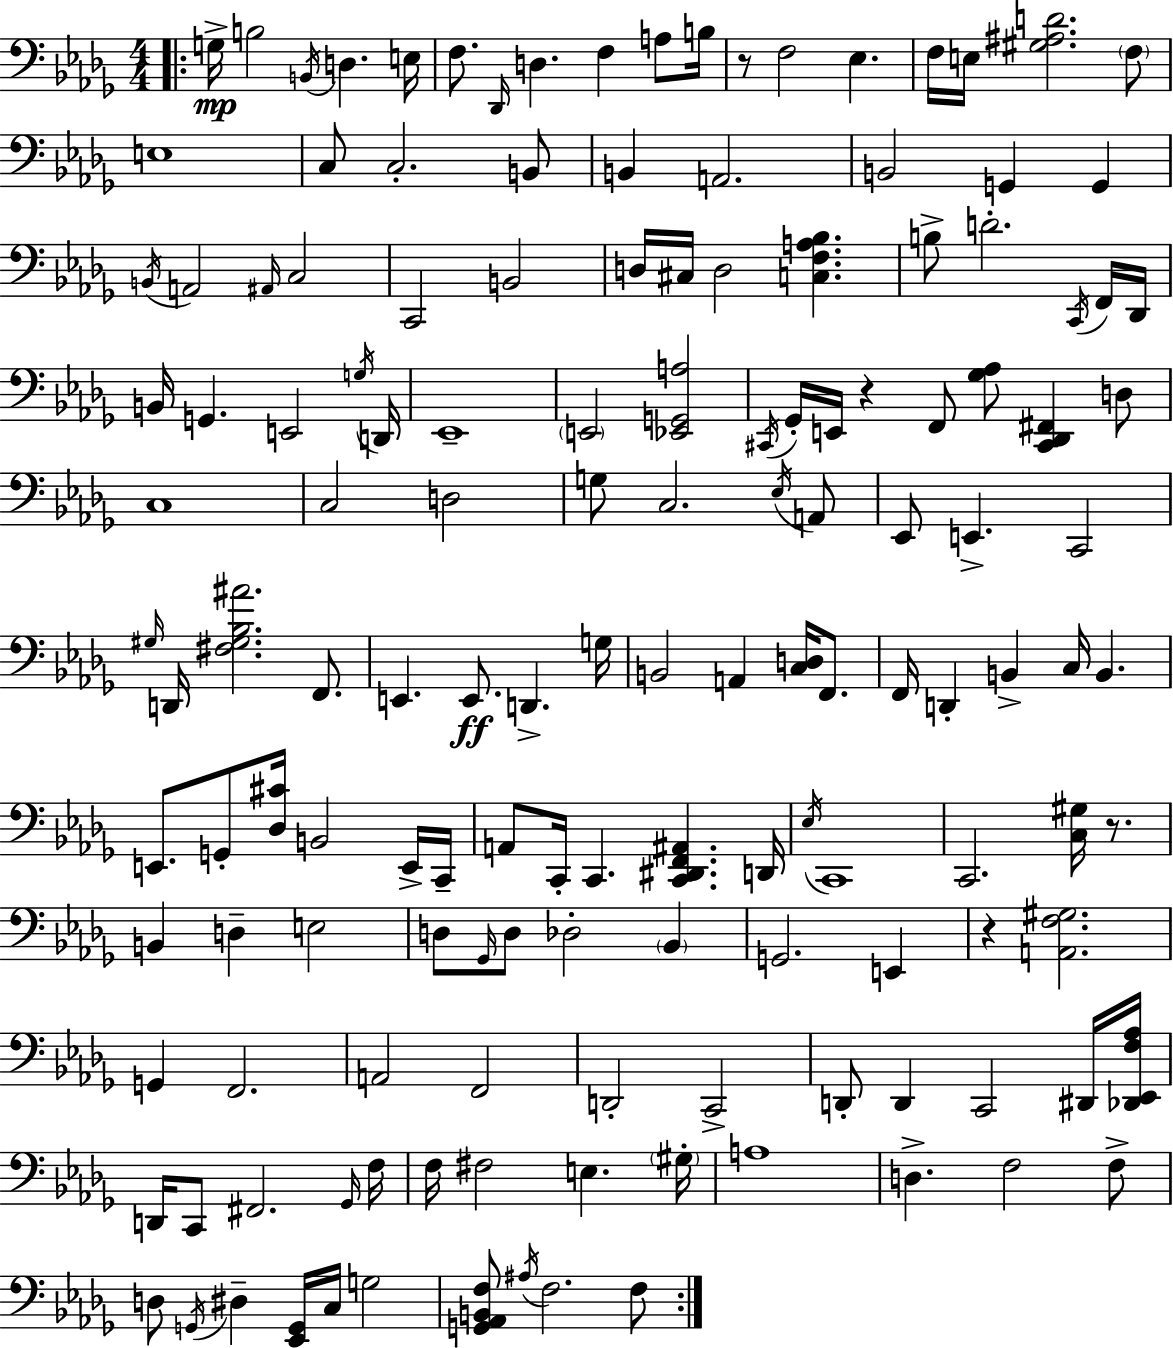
{
  \clef bass
  \numericTimeSignature
  \time 4/4
  \key bes \minor
  \repeat volta 2 { \bar ".|:" g16->\mp b2 \acciaccatura { b,16 } d4. e16 | f8. \grace { des,16 } d4. f4 a8 b16 | r8 f2 ees4. | f16 e16 <gis ais d'>2. \parenthesize f8 | \break e1 | c8 c2.-. b,8 | b,4 a,2. | b,2 g,4 g,4 | \break \acciaccatura { b,16 } a,2 \grace { ais,16 } c2 | c,2 b,2 | d16 cis16 d2 <c f a bes>4. | b8-> d'2.-. \acciaccatura { c,16 } f,16 des,16 | \break b,16 g,4. e,2 \acciaccatura { g16 } d,16 | ees,1-- | \parenthesize e,2 <ees, g, a>2 | \acciaccatura { cis,16 } ges,16-. e,16 r4 f,8 <ges aes>8 <cis, des, fis,>4 d8 | \break c1 | c2 d2 | g8 c2. \acciaccatura { ees16 } a,8 | ees,8 e,4.-> c,2 | \break \grace { gis16 } d,16 <fis gis bes ais'>2. f,8. | e,4. e,8.\ff d,4.-> g16 | b,2 a,4 <c d>16 f,8. | f,16 d,4-. b,4-> c16 b,4. | \break e,8. g,8-. <des cis'>16 b,2 e,16-> c,16-- | a,8 c,16-. c,4. <c, dis, f, ais,>4. d,16 | \acciaccatura { ees16 } c,1 | c,2. <c gis>16 r8. | \break b,4 d4-- e2 | d8 \grace { ges,16 } d8 des2-. \parenthesize bes,4 | g,2. e,4 | r4 <a, f gis>2. | \break g,4 f,2. | a,2 f,2 | d,2-. c,2-> | d,8-. d,4 c,2 dis,16 <des, ees, f aes>16 | \break d,16 c,8 fis,2. \grace { ges,16 } f16 | f16 fis2 e4. \parenthesize gis16-. | a1 | d4.-> f2 f8-> | \break d8 \acciaccatura { g,16 } dis4-- <ees, g,>16 c16 g2 | <g, aes, b, f>8 \acciaccatura { ais16 } f2. f8 | }
}